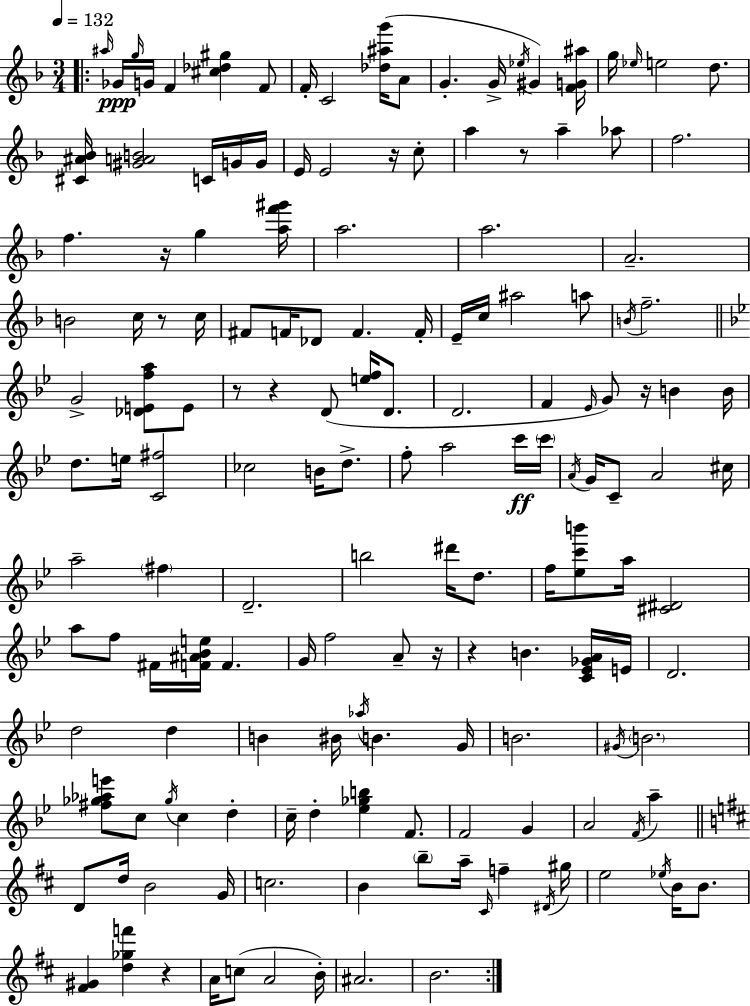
{
  \clef treble
  \numericTimeSignature
  \time 3/4
  \key f \major
  \tempo 4 = 132
  \repeat volta 2 { \bar ".|:" \grace { ais''16 }\ppp ges'16 \grace { g''16 } g'16 f'4 <cis'' des'' gis''>4 f'8 | f'16-. c'2 <des'' ais'' g'''>16( a'8 | g'4.-. g'16-> \acciaccatura { ees''16 } gis'4) <f' g' ais''>16 | g''16 \grace { ees''16 } e''2 d''8. | \break <cis' ais' bes'>16 <gis' a' b'>2 c'16 g'16 g'16 | e'16 e'2 r16 c''8-. | a''4 r8 a''4-- aes''8 | f''2. | \break f''4. r16 g''4 <a'' f''' gis'''>16 | a''2. | a''2. | a'2.-- | \break b'2 c''16 r8 c''16 | fis'8 f'16 des'8 f'4. f'16-. | e'16-- c''16 ais''2 a''8 | \acciaccatura { b'16 } f''2.-- | \break \bar "||" \break \key bes \major g'2-> <des' e' f'' a''>8 e'8 | r8 r4 d'8( <e'' f''>16 d'8. | d'2. | f'4 \grace { ees'16 }) g'8 r16 b'4 b'16 | \break d''8. e''16 <c' fis''>2 | ces''2 b'16 d''8.-> | f''8-. a''2 c'''16\ff \parenthesize c'''16 | \acciaccatura { a'16 } g'16 c'8-- a'2 cis''16 | \break a''2-- \parenthesize fis''4 | d'2.-- | b''2 dis'''16 d''8. | f''16 <ees'' c''' b'''>8 a''16 <cis' dis'>2 | \break a''8 f''8 fis'16 <f' ais' bes' e''>16 f'4. | g'16 f''2 a'8-- r16 | r4 b'4. <c' ees' ges' a'>16 e'16 | d'2. | \break d''2 d''4 | b'4 bis'16 \acciaccatura { aes''16 } b'4. g'16 | b'2. | \acciaccatura { gis'16 } \parenthesize b'2. | \break <fis'' ges'' aes'' e'''>8 c''8 \acciaccatura { ges''16 } c''4 d''4-. | c''16-- d''4-. <ees'' ges'' b''>4 f'8. | f'2 g'4 | a'2 \acciaccatura { f'16 } a''4-- | \break \bar "||" \break \key d \major d'8 d''16 b'2 g'16 | c''2. | b'4 \parenthesize b''8-- a''16-- \grace { cis'16 } f''4-- \acciaccatura { dis'16 } gis''16 | e''2 \acciaccatura { ees''16 } b'16 b'8. | \break <fis' gis'>4 <d'' ges'' f'''>4 r4 | a'16 c''8( a'2 b'16-.) | ais'2. | b'2. | \break }
}